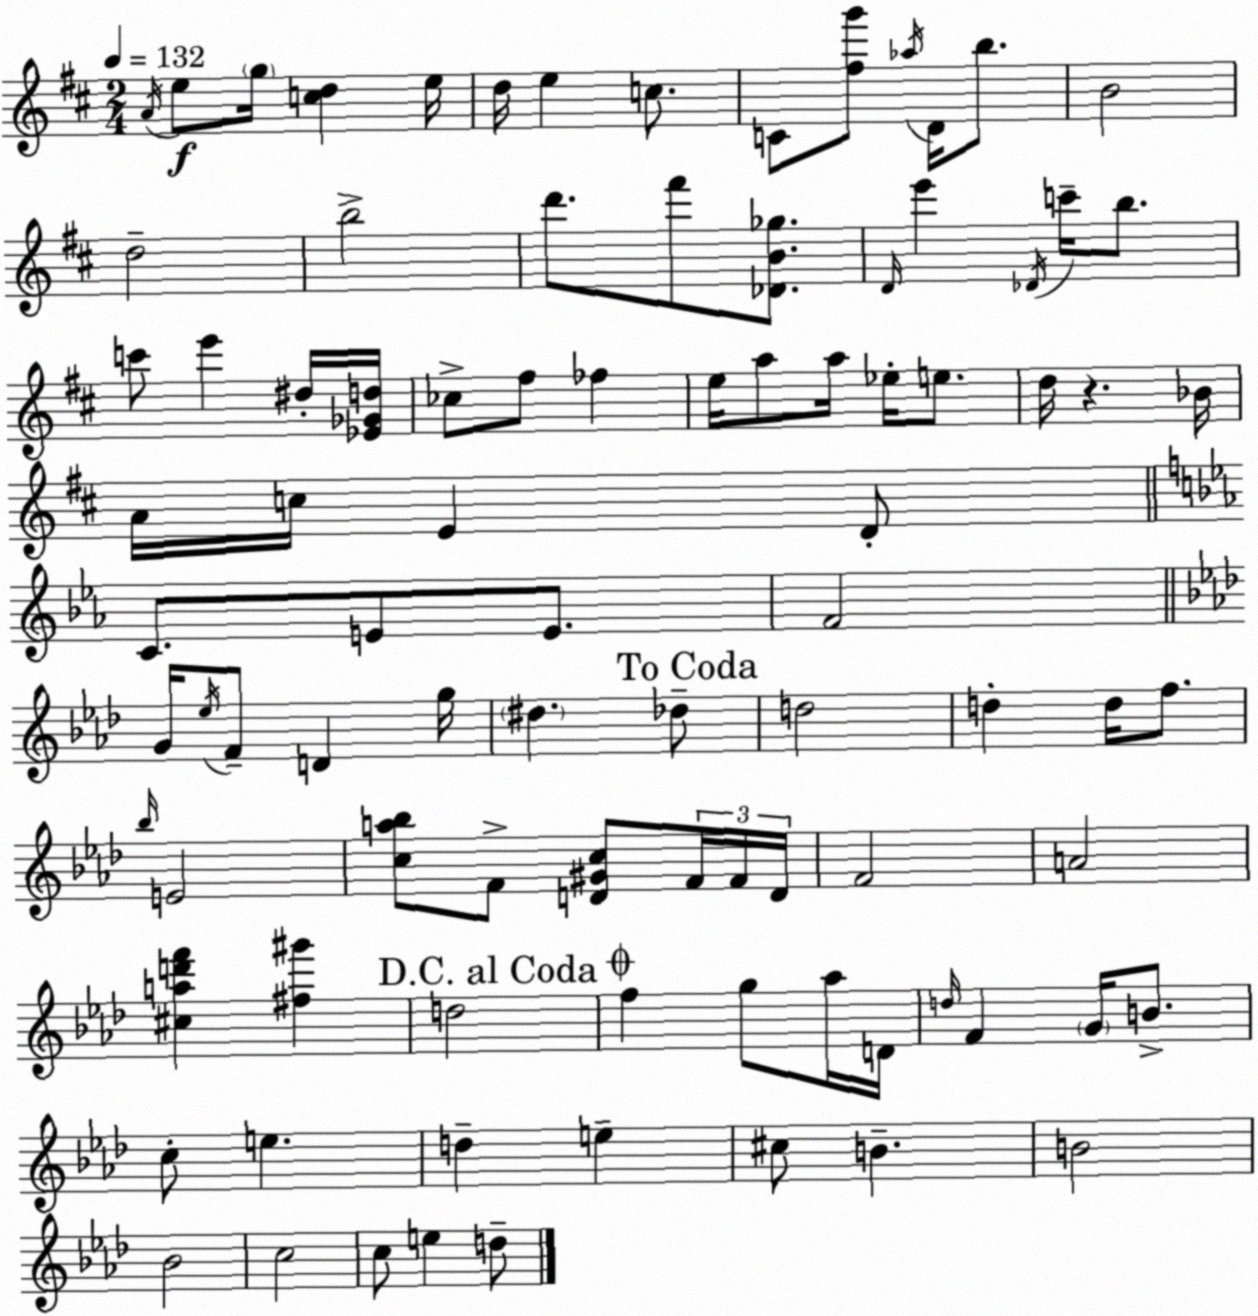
X:1
T:
M:2/4
L:1/8
Q:1/4=132
K:D
{/A/2} !f!e g/2 [=cd]2 e/2 | d/2 e2 =c3/2 | =C [fg'] {/_a/2} D/2 b3/2 | B4 |
!tenuto!d4 | !accent!b4 | d'3/2 f' [_DB_g]3/2 | {D/2} e'2 {/_D/2} !tenuto!=c'/2 b3/2 |
=c' e'2 .^d/2 [_E_G=d]/2 | !accent!_c f _f2 | e/2 a a/2 ._e/2 =e3/2 | d/2 z3 _B/2 |
A/2 =c/2 E2 .D ||
K:Eb
C3/2 =E =E3/2 | F4 ||
K:Ab
G/2 {/e/2} !tenuto!F =D2 g/2 | ^d3 !tenuto!_d "^To Coda"| =d4 | .=d2 =d/2 f3/2 |
{b/2} =E4 | [c=ab] !accent!F [=D^Gc] (3F/2 F/2 =D/2 | F4 | =A4 |
[^c=a=d'f']2 [^f^g']2 | =d4 "^D.C. al Coda"| !coda!f2 g a/2 =D/2 | {=d/2} F2 G/2 !accent!=B3/2 |
.c =e3 | !tenuto!=d2 !tenuto!=e2 | ^c !tenuto!=B3 | =B4 |
B4 | c4 | c =e2 !tenuto!=d |]